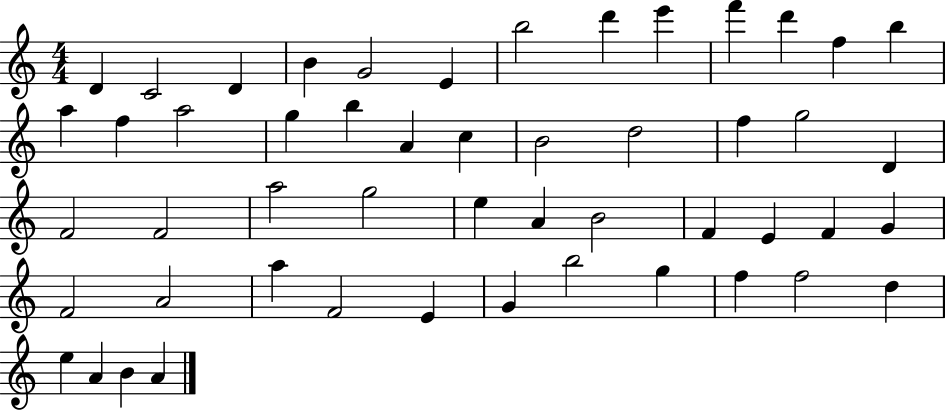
D4/q C4/h D4/q B4/q G4/h E4/q B5/h D6/q E6/q F6/q D6/q F5/q B5/q A5/q F5/q A5/h G5/q B5/q A4/q C5/q B4/h D5/h F5/q G5/h D4/q F4/h F4/h A5/h G5/h E5/q A4/q B4/h F4/q E4/q F4/q G4/q F4/h A4/h A5/q F4/h E4/q G4/q B5/h G5/q F5/q F5/h D5/q E5/q A4/q B4/q A4/q